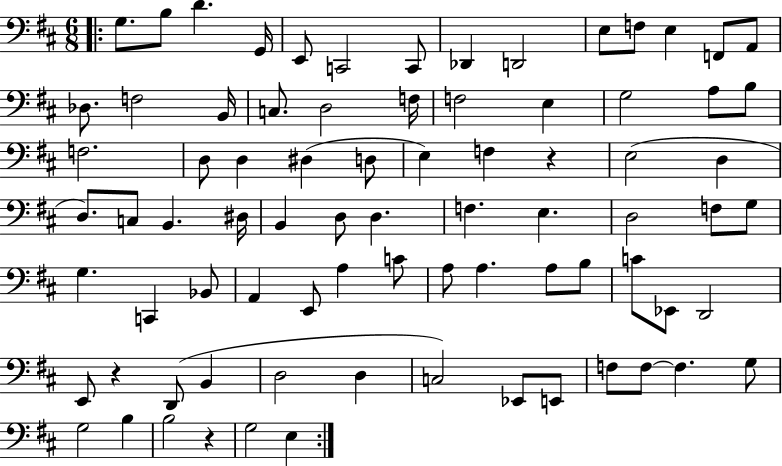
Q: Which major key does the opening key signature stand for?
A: D major